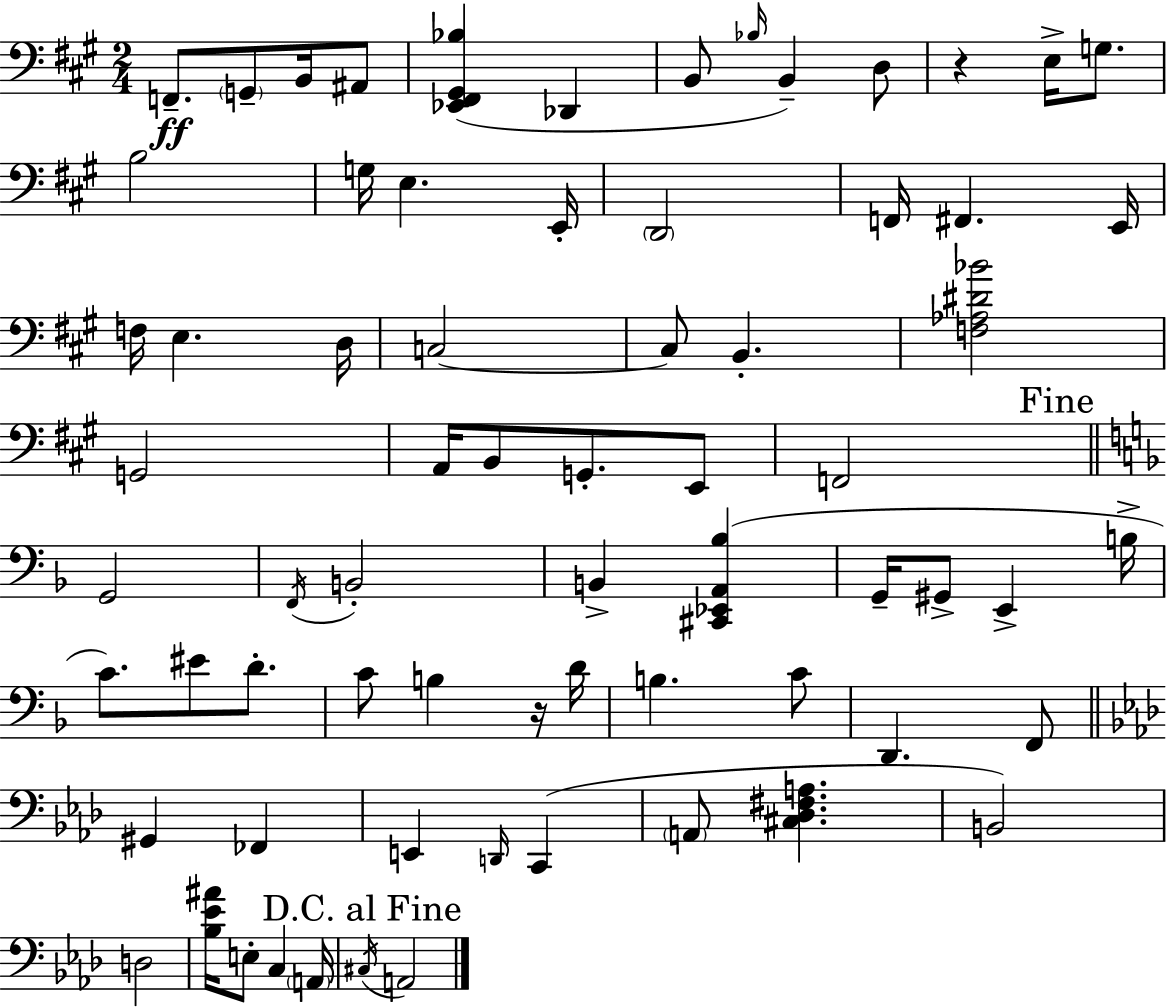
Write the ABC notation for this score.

X:1
T:
M:2/4
L:1/8
K:A clef=bass
!ff!!tenuto!=F,,3/2 !tenuto!=G,, B,,/2 ^A,, | ([_E,,F,,G,,_B,]2 _D,,2 | B,, {_B,/2} !tenuto!=B,,2) D, | z2 !accent!E,/2 =G,3/2 |
B,4 | =G,/2 E,3 .E,,/2 | D,,4 | =F,,/2 ^F,,3 E,,/2 |
=F,/2 E,3 D,/2 | =C,4- | =C, .B,,3 | [=F,_A,^D_B]4 |
=G,,4 | A,,/2 B,, .=G,,3/2 E,, | =F,,4 "^Fine"||
K:F clef=bass
G,,4 | {/F,,/2} .=B,,4 | !accent!=B,,2 ([^C,,_E,,A,,_B,]2 | !tenuto!G,,/2 !accent!^G,, !accent!E,,2 !accent!=B,/2 |
C3/2) ^E .D3/2 | C =B,2 z/2 D/2 | =B,3 C | D,,3 F,, ||
K:Fm clef=bass
^G,,2 _F,,2 | =E,,2 {=D,,/2} (C,,2 | =A,, [^C,D,^F,=A,]3 | =B,,4) |
=D,4 | [B,E^A]/2 .=E, C,2 =A,,/2 | {/^C,/2} =A,,4 "^D.C. al Fine"|]